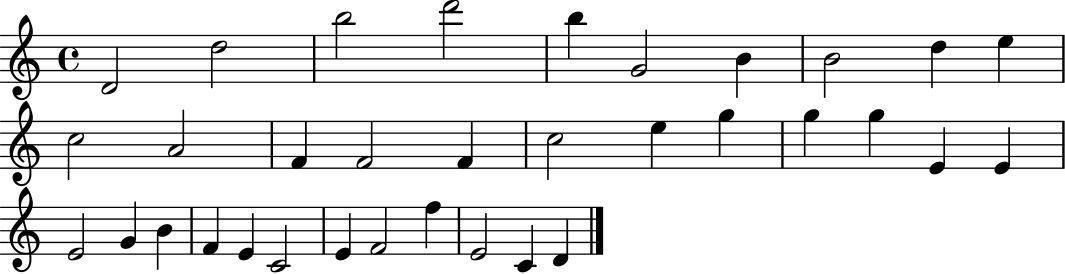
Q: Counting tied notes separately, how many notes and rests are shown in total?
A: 34